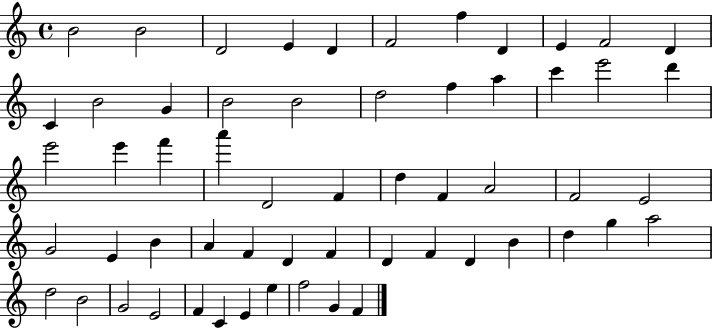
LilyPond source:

{
  \clef treble
  \time 4/4
  \defaultTimeSignature
  \key c \major
  b'2 b'2 | d'2 e'4 d'4 | f'2 f''4 d'4 | e'4 f'2 d'4 | \break c'4 b'2 g'4 | b'2 b'2 | d''2 f''4 a''4 | c'''4 e'''2 d'''4 | \break e'''2 e'''4 f'''4 | a'''4 d'2 f'4 | d''4 f'4 a'2 | f'2 e'2 | \break g'2 e'4 b'4 | a'4 f'4 d'4 f'4 | d'4 f'4 d'4 b'4 | d''4 g''4 a''2 | \break d''2 b'2 | g'2 e'2 | f'4 c'4 e'4 e''4 | f''2 g'4 f'4 | \break \bar "|."
}